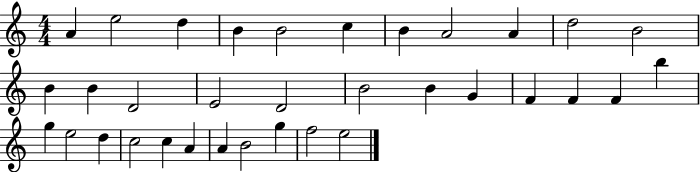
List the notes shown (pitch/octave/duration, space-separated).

A4/q E5/h D5/q B4/q B4/h C5/q B4/q A4/h A4/q D5/h B4/h B4/q B4/q D4/h E4/h D4/h B4/h B4/q G4/q F4/q F4/q F4/q B5/q G5/q E5/h D5/q C5/h C5/q A4/q A4/q B4/h G5/q F5/h E5/h